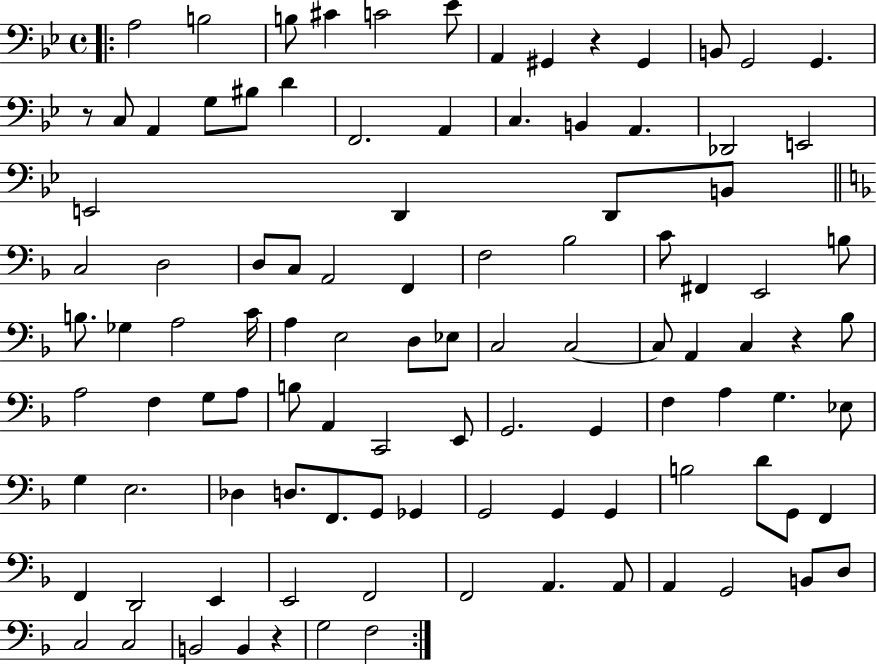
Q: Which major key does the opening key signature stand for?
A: Bb major